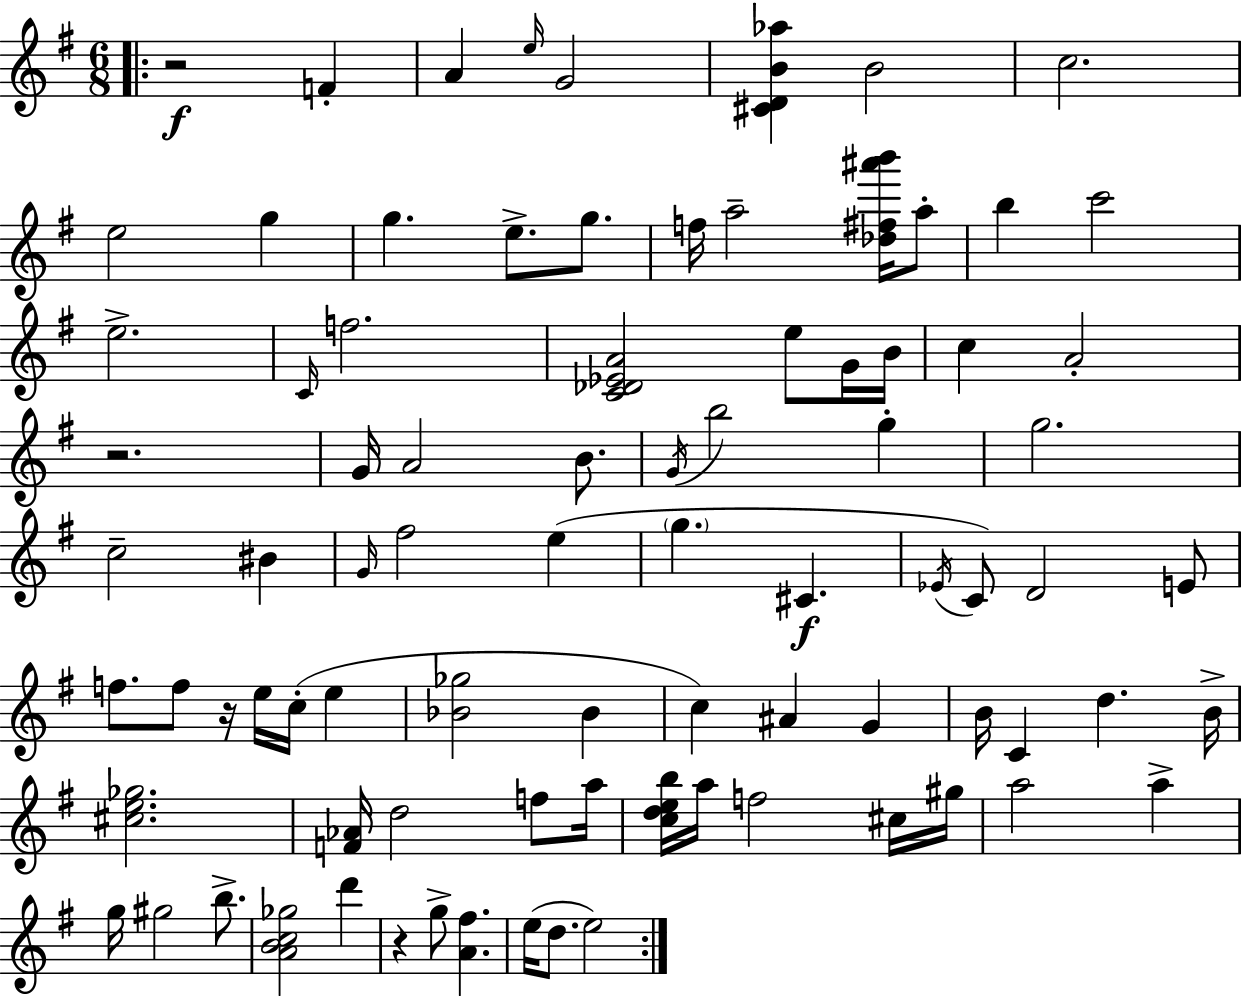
R/h F4/q A4/q {E5/s} G4/h [C#4,D4,B4,Ab5]/q B4/h C5/h. E5/h G5/q G5/q. E5/e. G5/e. F5/s A5/h [Db5,F#5,A#6,B6]/s A5/e B5/q C6/h E5/h. {C4/s} F5/h. [C4,Db4,Eb4,A4]/h E5/e G4/s B4/s C5/q A4/h R/h. G4/s A4/h B4/e. {G4/s} B5/h G5/q G5/h. C5/h B#4/q {G4/s} F#5/h E5/q G5/q. C#4/q. {Eb4/s} C4/e D4/h E4/e F5/e. F5/e R/s E5/s C5/s E5/q [Bb4,Gb5]/h Bb4/q C5/q A#4/q G4/q B4/s C4/q D5/q. B4/s [C#5,E5,Gb5]/h. [F4,Ab4]/s D5/h F5/e A5/s [C5,D5,E5,B5]/s A5/s F5/h C#5/s G#5/s A5/h A5/q G5/s G#5/h B5/e. [A4,B4,C5,Gb5]/h D6/q R/q G5/e [A4,F#5]/q. E5/s D5/e. E5/h